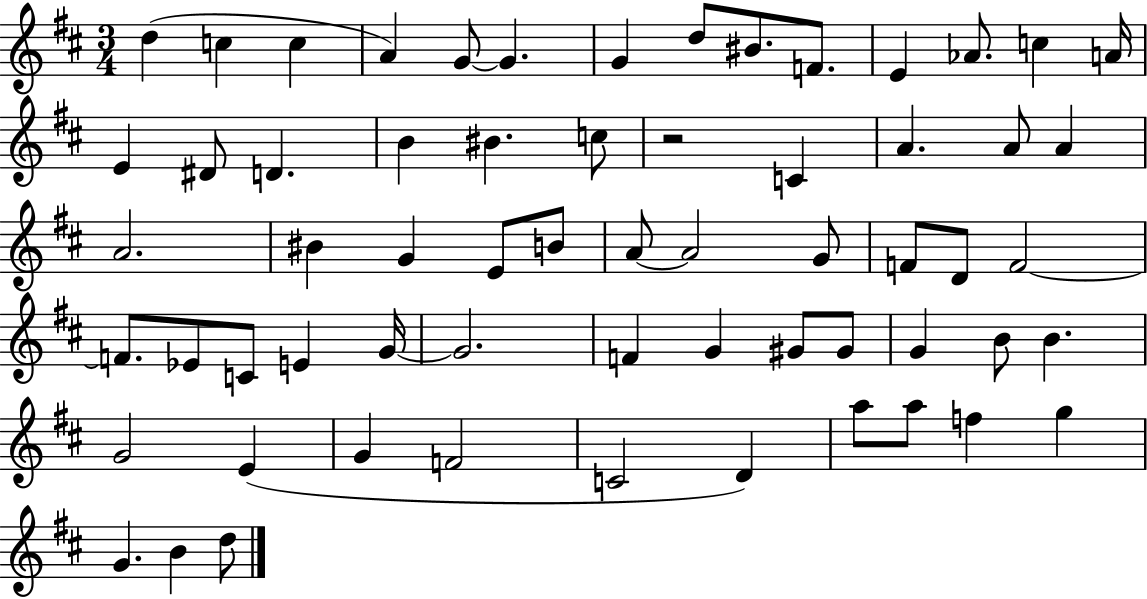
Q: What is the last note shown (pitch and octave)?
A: D5